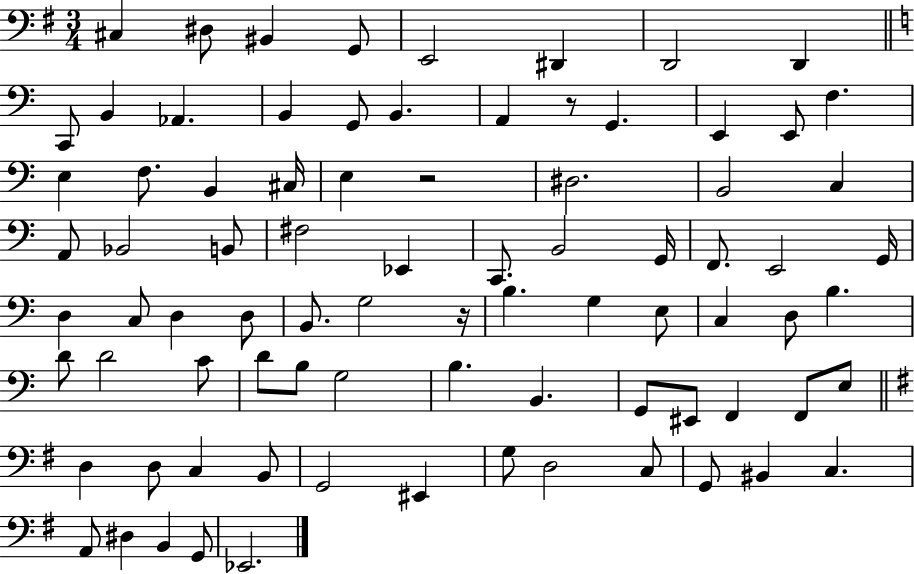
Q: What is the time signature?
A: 3/4